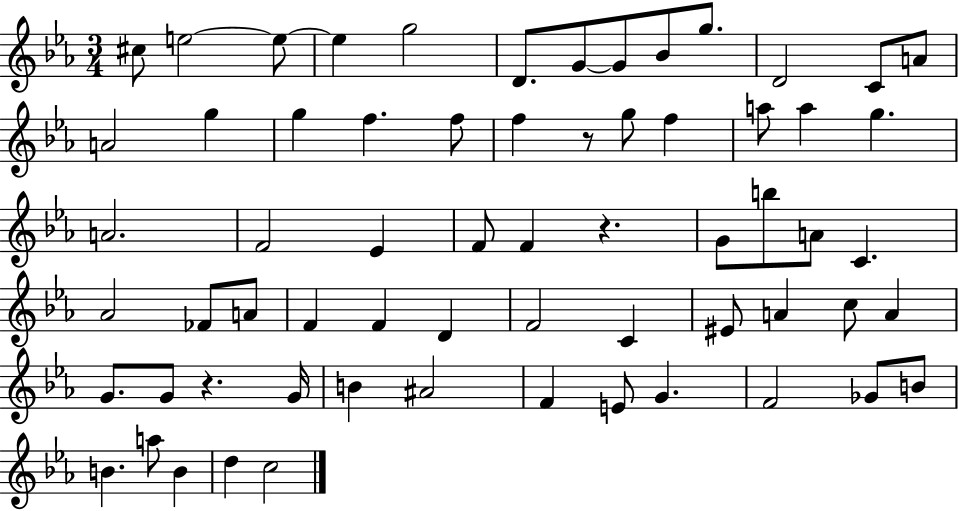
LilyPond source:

{
  \clef treble
  \numericTimeSignature
  \time 3/4
  \key ees \major
  cis''8 e''2~ e''8~ | e''4 g''2 | d'8. g'8~ g'8 bes'8 g''8. | d'2 c'8 a'8 | \break a'2 g''4 | g''4 f''4. f''8 | f''4 r8 g''8 f''4 | a''8 a''4 g''4. | \break a'2. | f'2 ees'4 | f'8 f'4 r4. | g'8 b''8 a'8 c'4. | \break aes'2 fes'8 a'8 | f'4 f'4 d'4 | f'2 c'4 | eis'8 a'4 c''8 a'4 | \break g'8. g'8 r4. g'16 | b'4 ais'2 | f'4 e'8 g'4. | f'2 ges'8 b'8 | \break b'4. a''8 b'4 | d''4 c''2 | \bar "|."
}